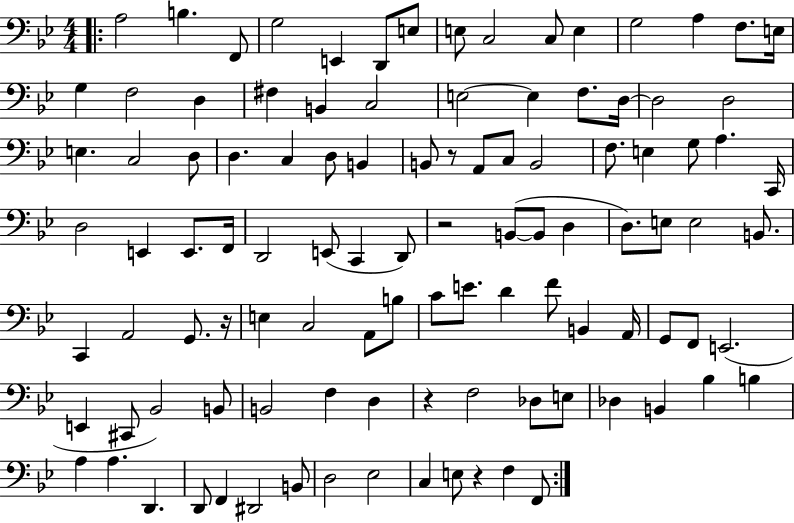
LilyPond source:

{
  \clef bass
  \numericTimeSignature
  \time 4/4
  \key bes \major
  \repeat volta 2 { \bar ".|:" a2 b4. f,8 | g2 e,4 d,8 e8 | e8 c2 c8 e4 | g2 a4 f8. e16 | \break g4 f2 d4 | fis4 b,4 c2 | e2~ e4 f8. d16~ | d2 d2 | \break e4. c2 d8 | d4. c4 d8 b,4 | b,8 r8 a,8 c8 b,2 | f8. e4 g8 a4. c,16 | \break d2 e,4 e,8. f,16 | d,2 e,8( c,4 d,8) | r2 b,8~( b,8 d4 | d8.) e8 e2 b,8. | \break c,4 a,2 g,8. r16 | e4 c2 a,8 b8 | c'8 e'8. d'4 f'8 b,4 a,16 | g,8 f,8 e,2.( | \break e,4 cis,8 bes,2) b,8 | b,2 f4 d4 | r4 f2 des8 e8 | des4 b,4 bes4 b4 | \break a4 a4. d,4. | d,8 f,4 dis,2 b,8 | d2 ees2 | c4 e8 r4 f4 f,8 | \break }
}